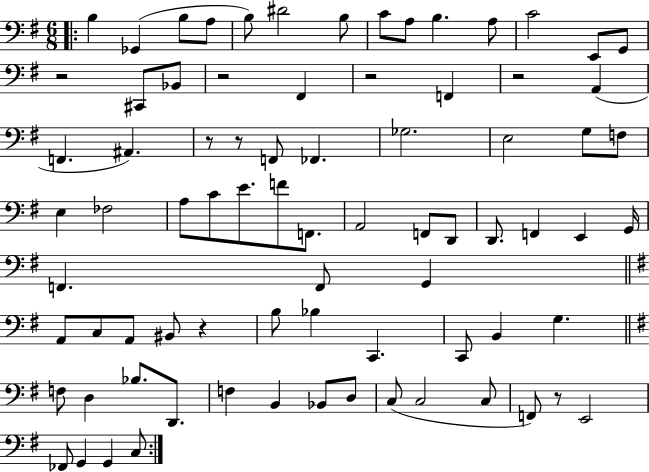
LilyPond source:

{
  \clef bass
  \numericTimeSignature
  \time 6/8
  \key g \major
  \repeat volta 2 { \bar ".|:" b4 ges,4( b8 a8 | b8) dis'2 b8 | c'8 a8 b4. a8 | c'2 e,8 g,8 | \break r2 cis,8 bes,8 | r2 fis,4 | r2 f,4 | r2 a,4( | \break f,4. ais,4.) | r8 r8 f,8 fes,4. | ges2. | e2 g8 f8 | \break e4 fes2 | a8 c'8 e'8. f'8 f,8. | a,2 f,8 d,8 | d,8. f,4 e,4 g,16 | \break f,4. f,8 g,4 | \bar "||" \break \key e \minor a,8 c8 a,8 bis,8 r4 | b8 bes4 c,4. | c,8 b,4 g4. | \bar "||" \break \key e \minor f8 d4 bes8. d,8. | f4 b,4 bes,8 d8 | c8( c2 c8 | f,8) r8 e,2 | \break fes,8 g,4 g,4 c8 | }
}